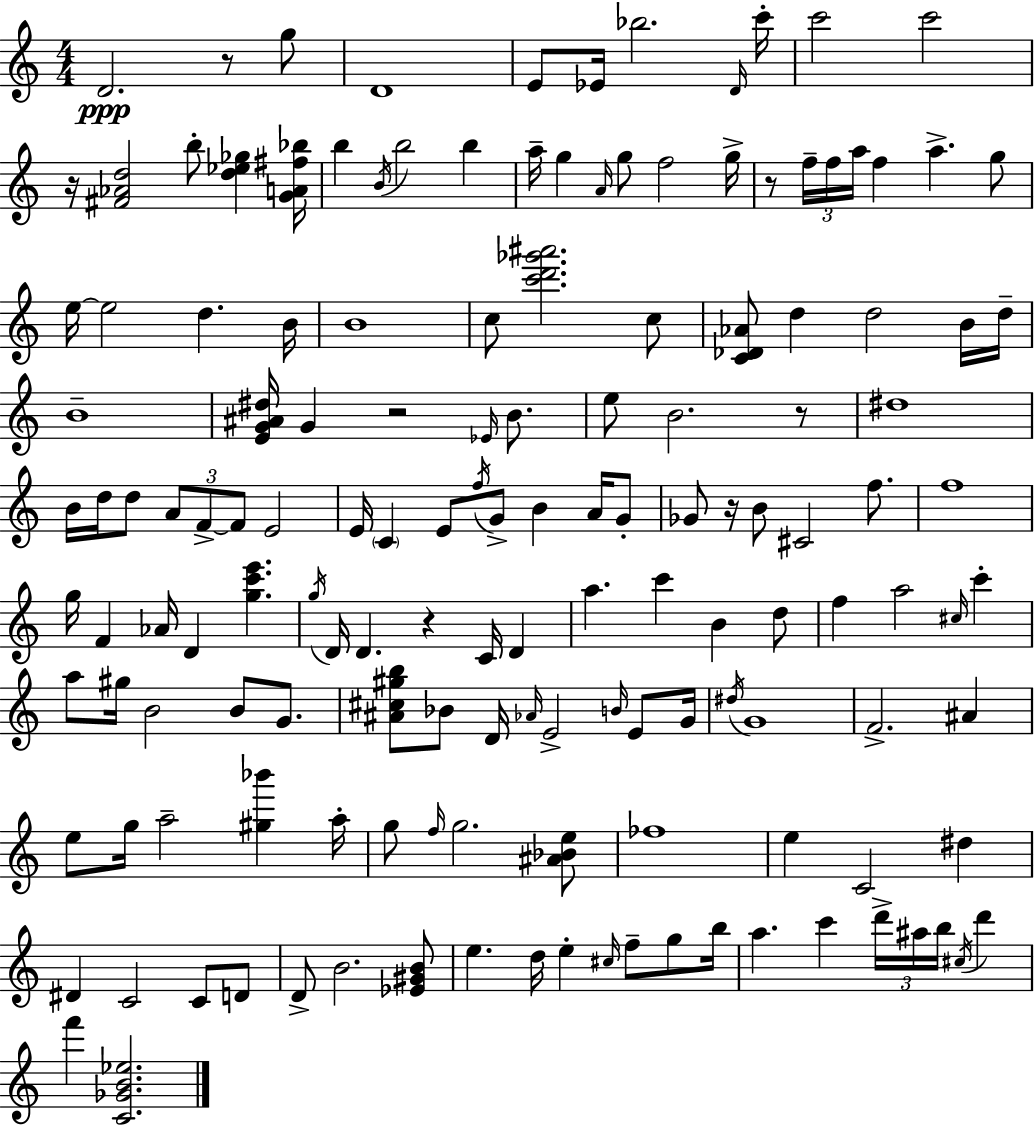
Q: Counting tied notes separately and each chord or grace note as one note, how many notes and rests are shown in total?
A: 149